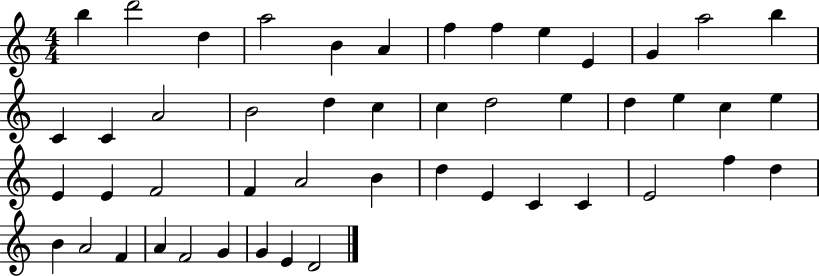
B5/q D6/h D5/q A5/h B4/q A4/q F5/q F5/q E5/q E4/q G4/q A5/h B5/q C4/q C4/q A4/h B4/h D5/q C5/q C5/q D5/h E5/q D5/q E5/q C5/q E5/q E4/q E4/q F4/h F4/q A4/h B4/q D5/q E4/q C4/q C4/q E4/h F5/q D5/q B4/q A4/h F4/q A4/q F4/h G4/q G4/q E4/q D4/h